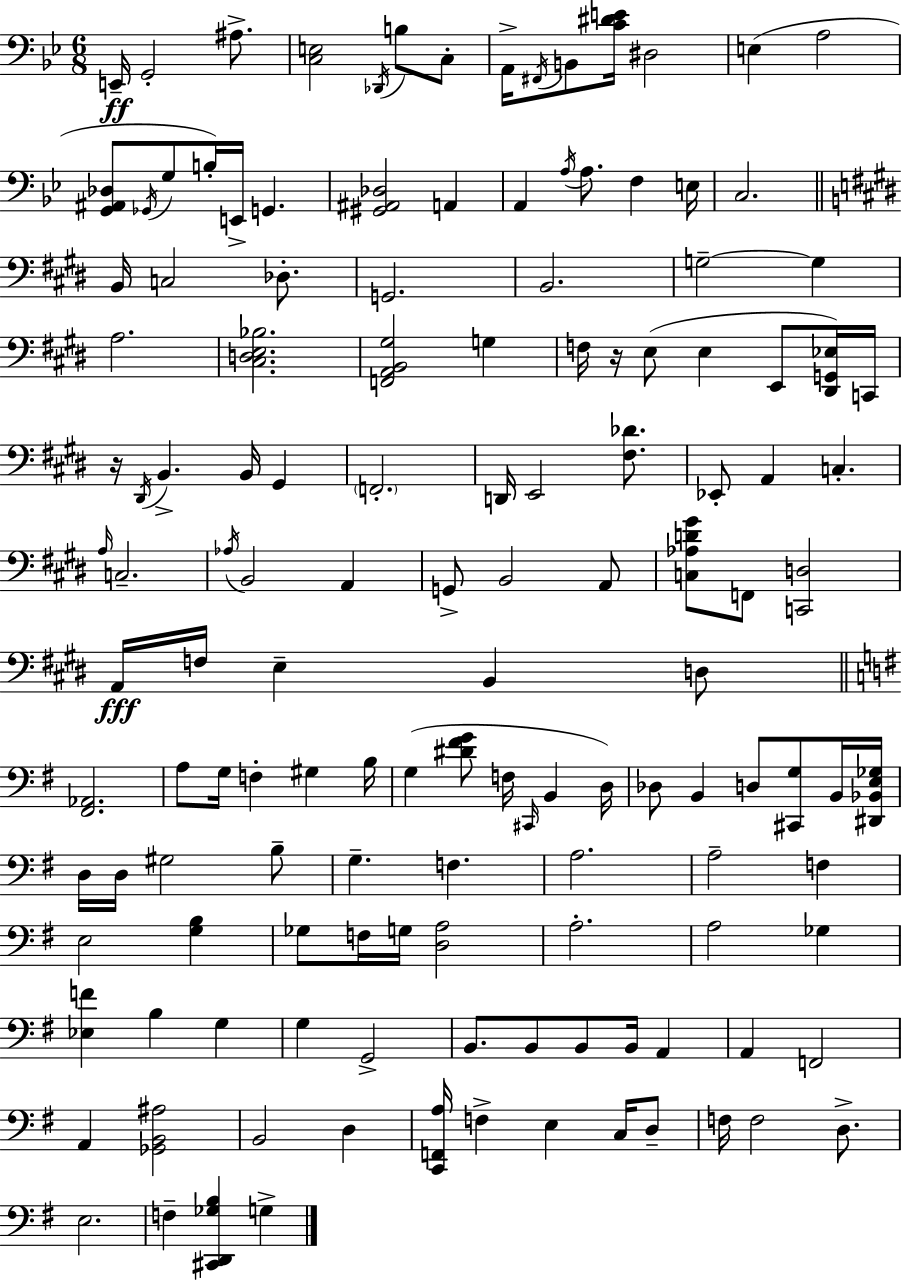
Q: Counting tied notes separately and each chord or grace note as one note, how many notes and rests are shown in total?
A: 138